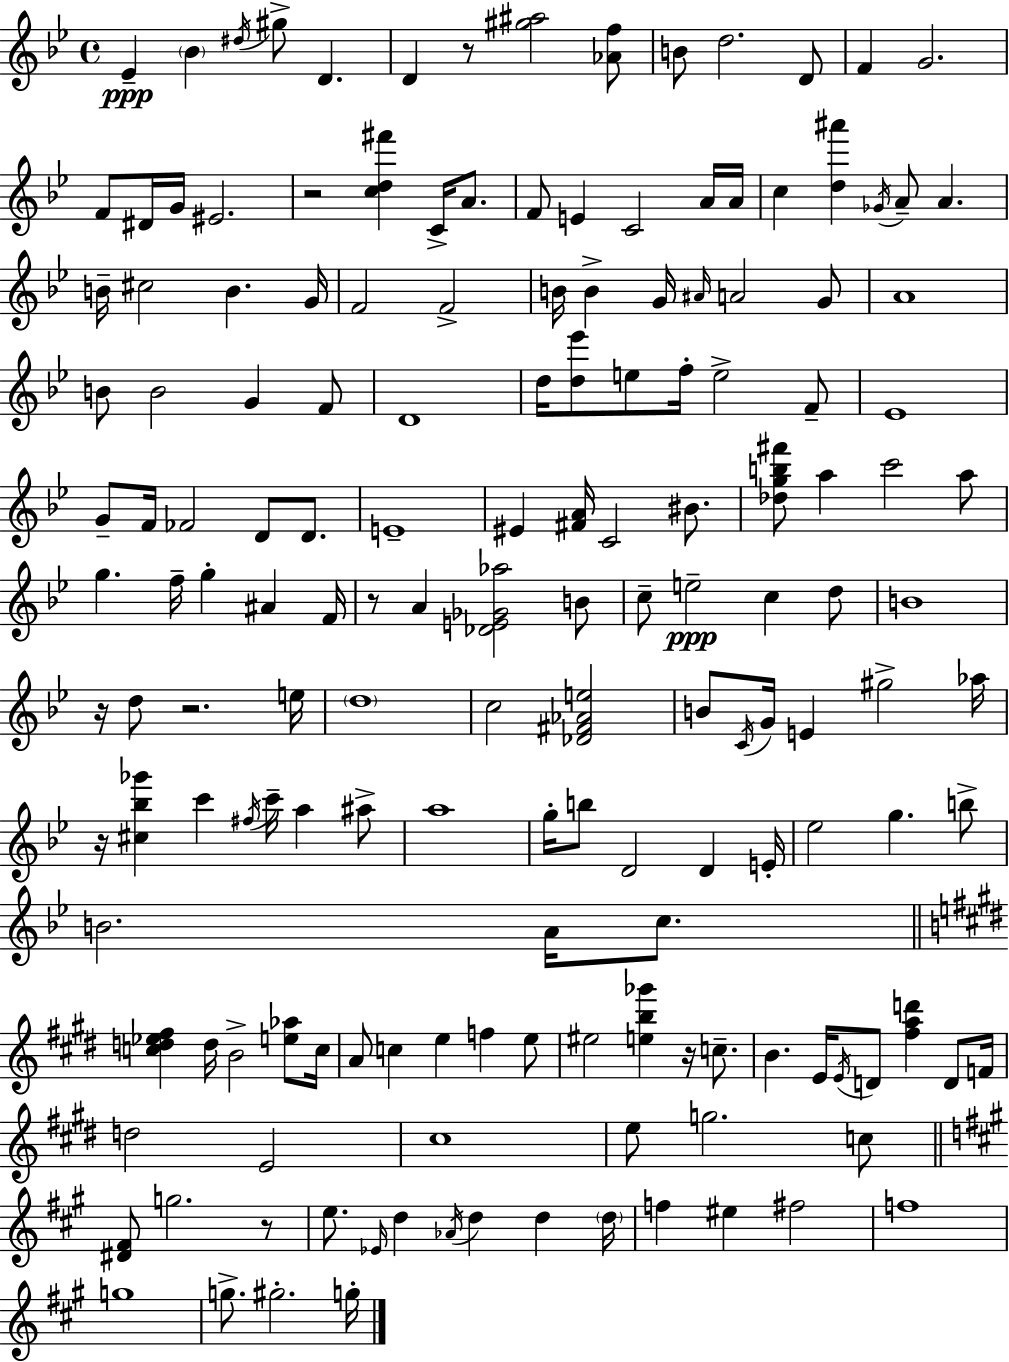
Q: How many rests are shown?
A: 8